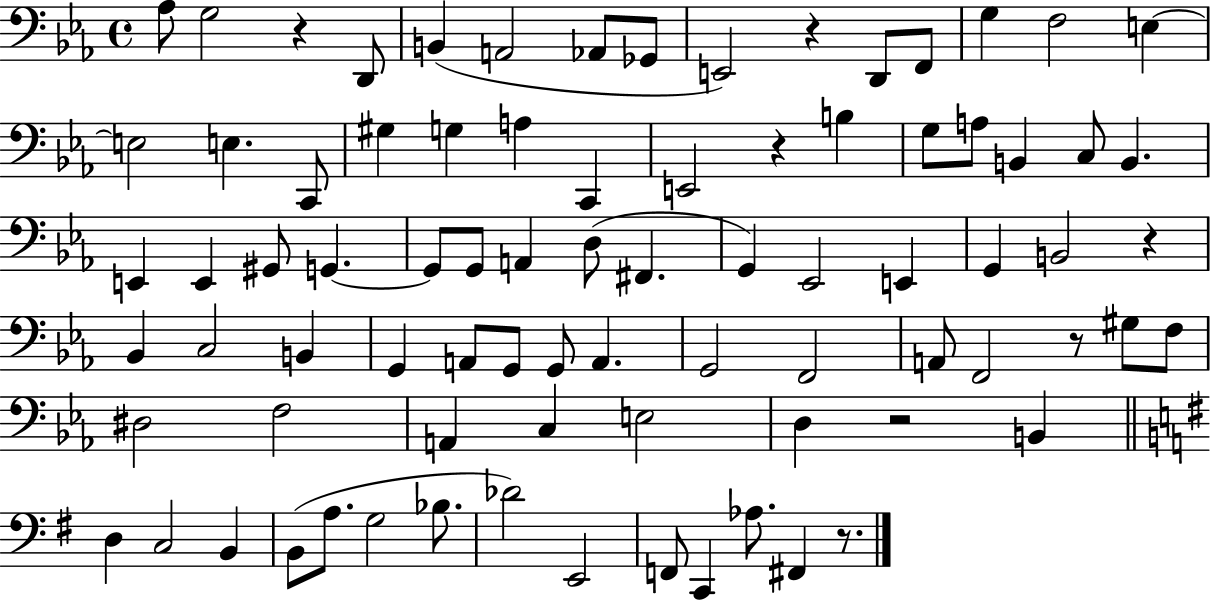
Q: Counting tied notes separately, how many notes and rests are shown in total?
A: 82